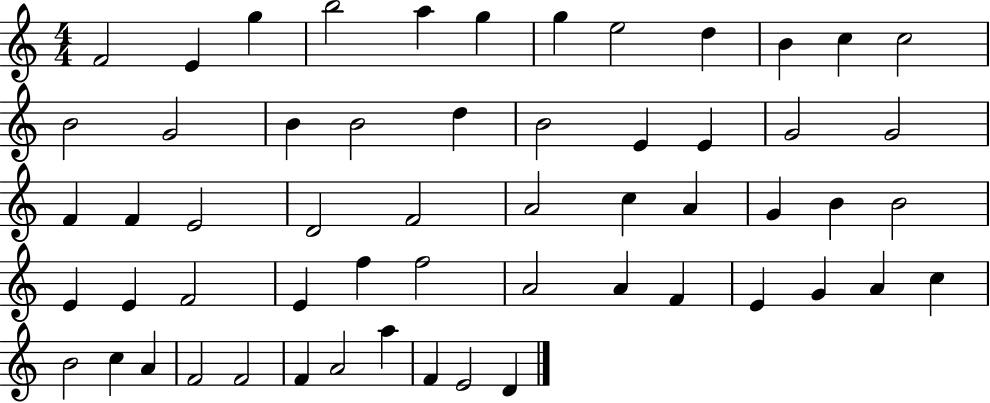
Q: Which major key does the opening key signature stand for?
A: C major